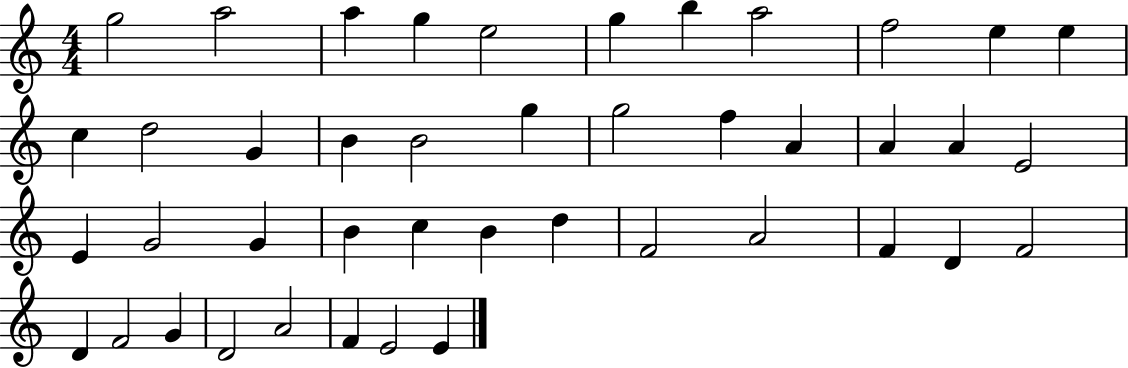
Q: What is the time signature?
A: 4/4